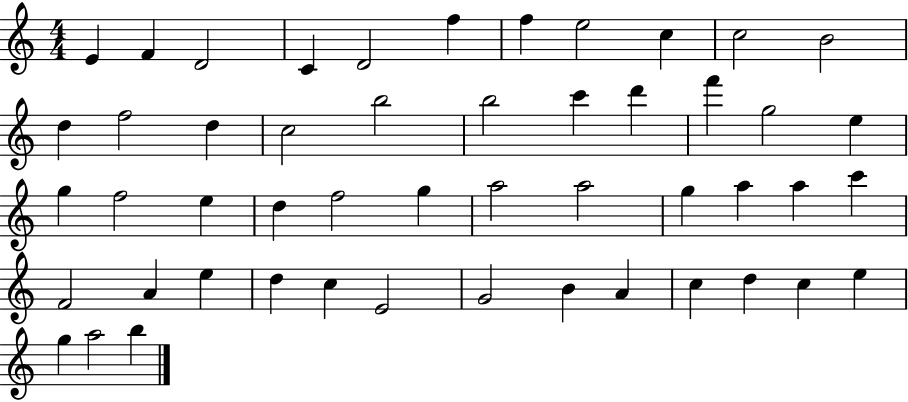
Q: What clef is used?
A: treble